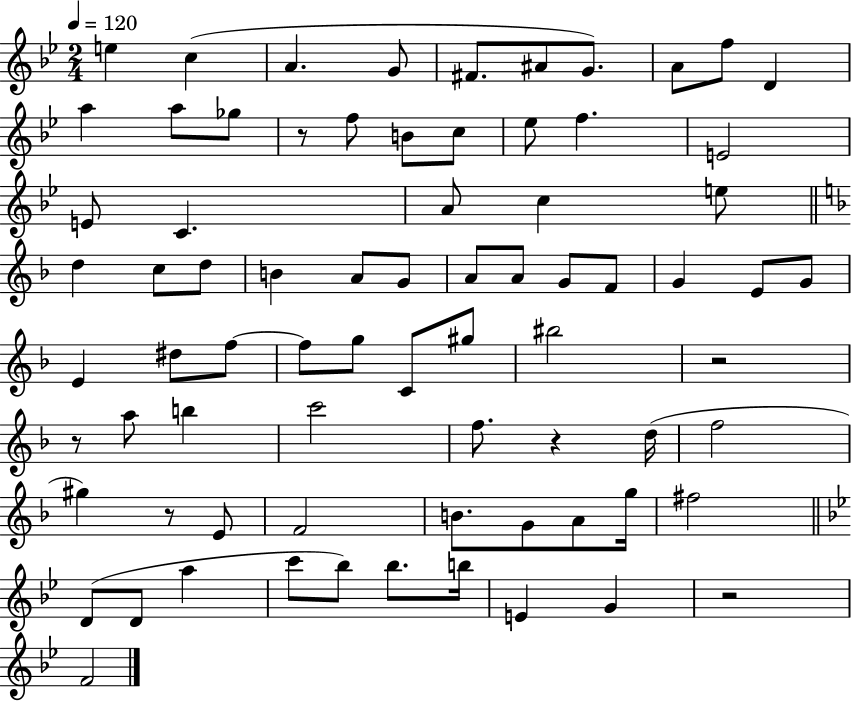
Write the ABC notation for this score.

X:1
T:
M:2/4
L:1/8
Q:1/4=120
K:Bb
=e2 (c2 | A3 G | ^F3/2 ^A G3/2) | A f D2 |
a2 a _g | z f =B c | e f3 | =E4 |
=E C3 | A c2 =e ||
K:F
d2 c d | =B2 A G | A A G F | G2 E G |
E2 ^d f- | f g C ^g | ^b4 | z4 |
z a =b2 | c'4 | f3/2 z2 (d/2 | f4 |
^g2) z E | F4 | =B3/2 G A g/2 | ^f4 ||
K:Bb
(D D a2 | c' b) b3/2 =b/2 | =E2 G2 | z4 |
F4 |]